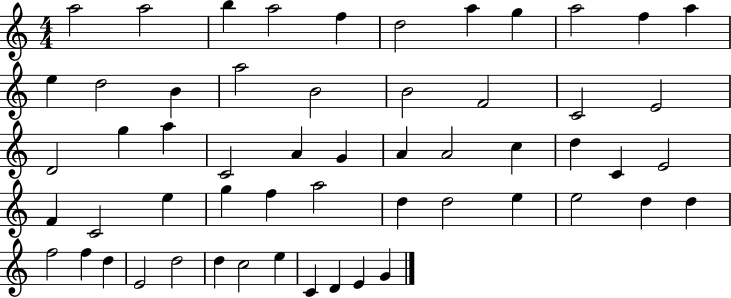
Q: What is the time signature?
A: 4/4